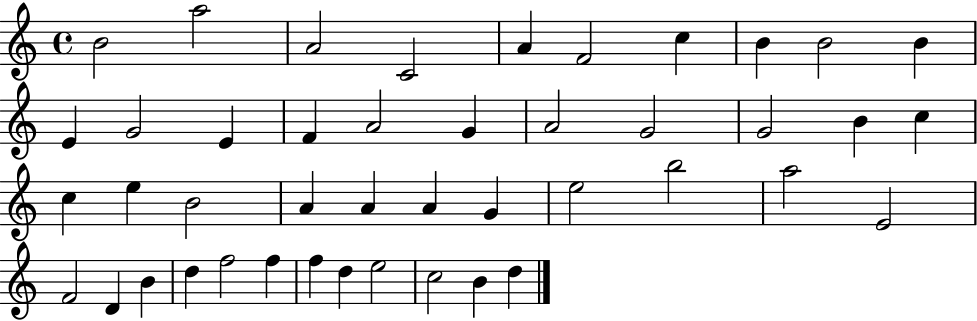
B4/h A5/h A4/h C4/h A4/q F4/h C5/q B4/q B4/h B4/q E4/q G4/h E4/q F4/q A4/h G4/q A4/h G4/h G4/h B4/q C5/q C5/q E5/q B4/h A4/q A4/q A4/q G4/q E5/h B5/h A5/h E4/h F4/h D4/q B4/q D5/q F5/h F5/q F5/q D5/q E5/h C5/h B4/q D5/q